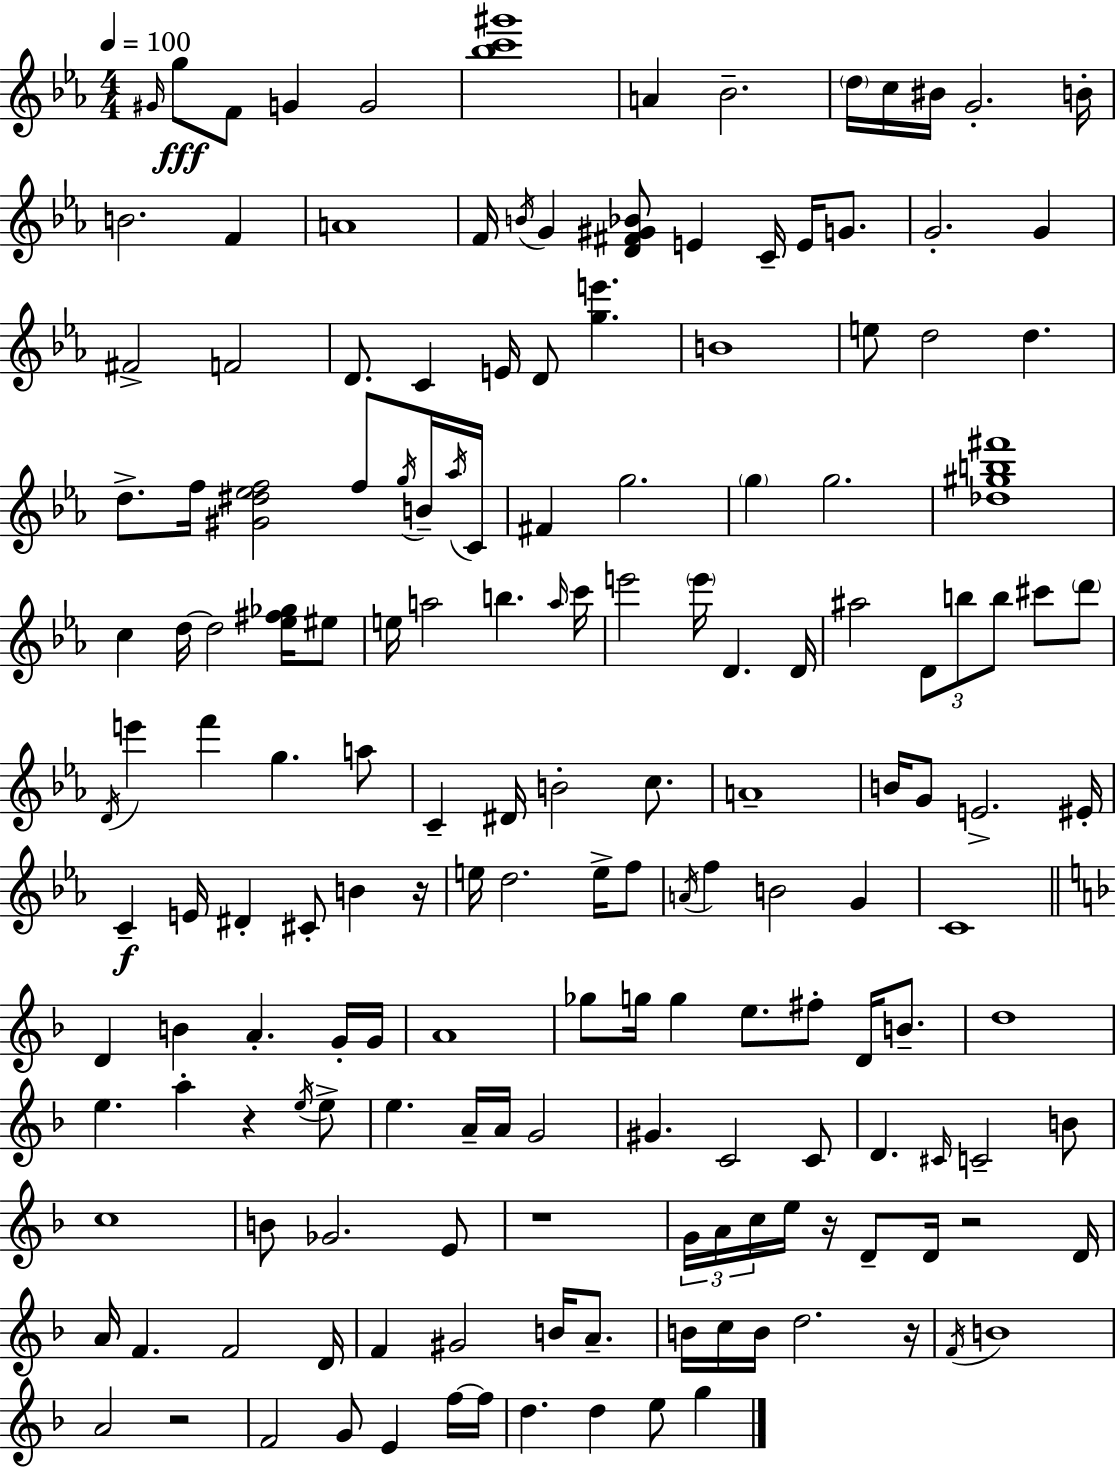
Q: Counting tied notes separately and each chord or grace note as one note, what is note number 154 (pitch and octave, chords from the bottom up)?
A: F4